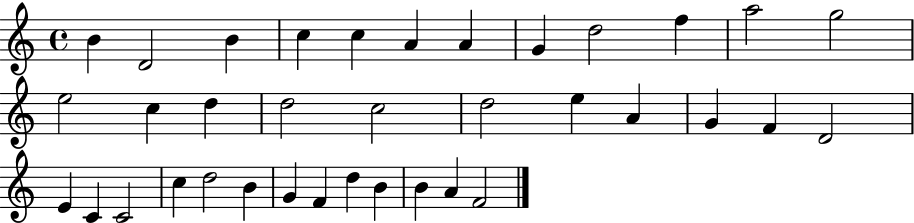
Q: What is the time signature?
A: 4/4